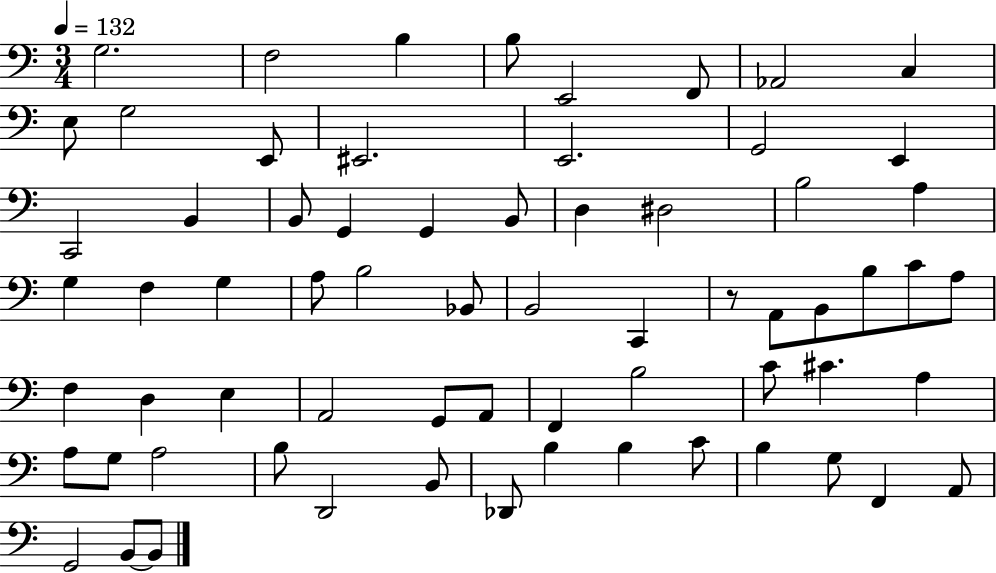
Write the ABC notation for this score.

X:1
T:
M:3/4
L:1/8
Q:1/4=132
K:C clef=bass
G,6 | F,4 B,2 | B, E,,4 F,, | _A,,4 C,2 |
E, G,4 E,, | ^E,,6 | E,,6 | G,,4 E,,2 |
C,,4 B,,2 | B,, G,,2 G,,2 B,, | D,2 ^D,4 | B,4 A,2 |
G,2 F,2 G,2 | A, B,4 _B,, | B,,4 C,,2 | z A,, B,, B, C A, |
F,2 D,2 E,2 | A,,4 G,, A,, | F,,2 B,4 | C ^C3 A,2 |
A, G, A,4 | B, D,,4 B,, | _D,, B,2 B,2 C | B,2 G, F,,2 A,, |
G,,4 B,,- B,, |]